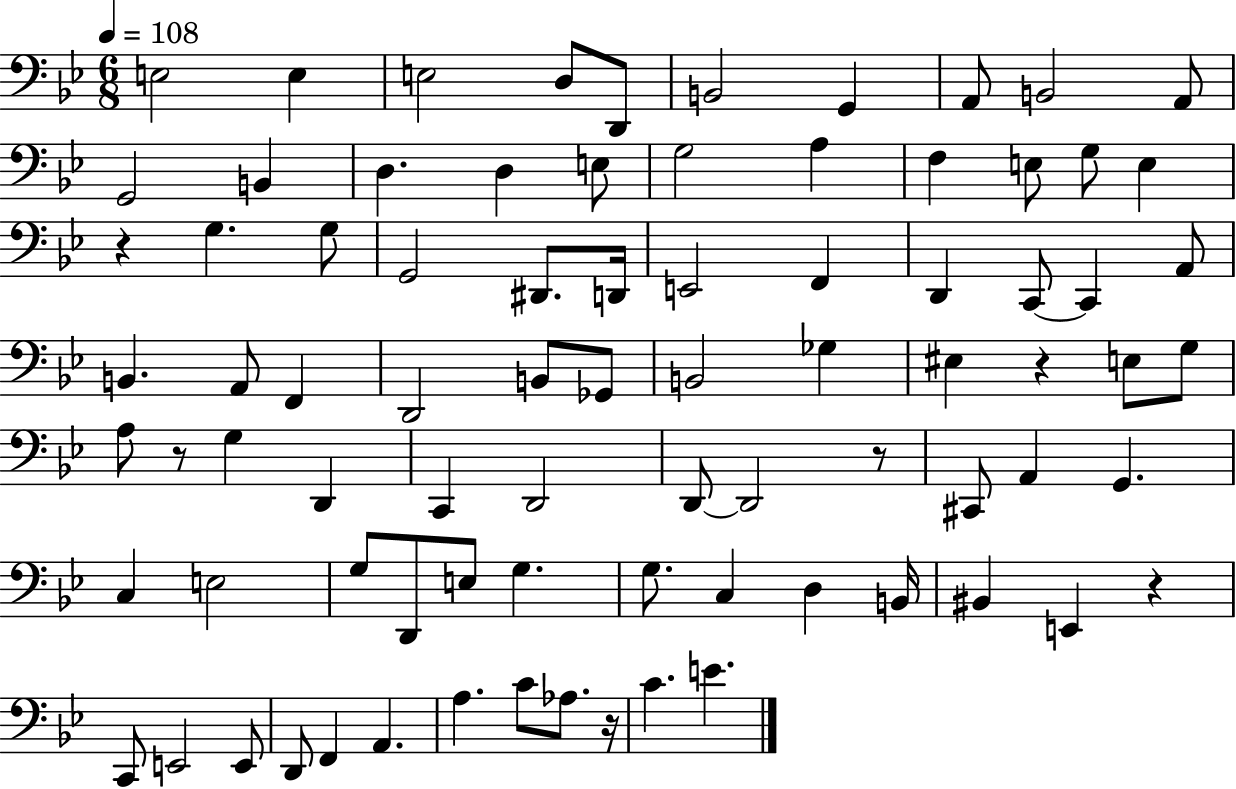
E3/h E3/q E3/h D3/e D2/e B2/h G2/q A2/e B2/h A2/e G2/h B2/q D3/q. D3/q E3/e G3/h A3/q F3/q E3/e G3/e E3/q R/q G3/q. G3/e G2/h D#2/e. D2/s E2/h F2/q D2/q C2/e C2/q A2/e B2/q. A2/e F2/q D2/h B2/e Gb2/e B2/h Gb3/q E#3/q R/q E3/e G3/e A3/e R/e G3/q D2/q C2/q D2/h D2/e D2/h R/e C#2/e A2/q G2/q. C3/q E3/h G3/e D2/e E3/e G3/q. G3/e. C3/q D3/q B2/s B#2/q E2/q R/q C2/e E2/h E2/e D2/e F2/q A2/q. A3/q. C4/e Ab3/e. R/s C4/q. E4/q.